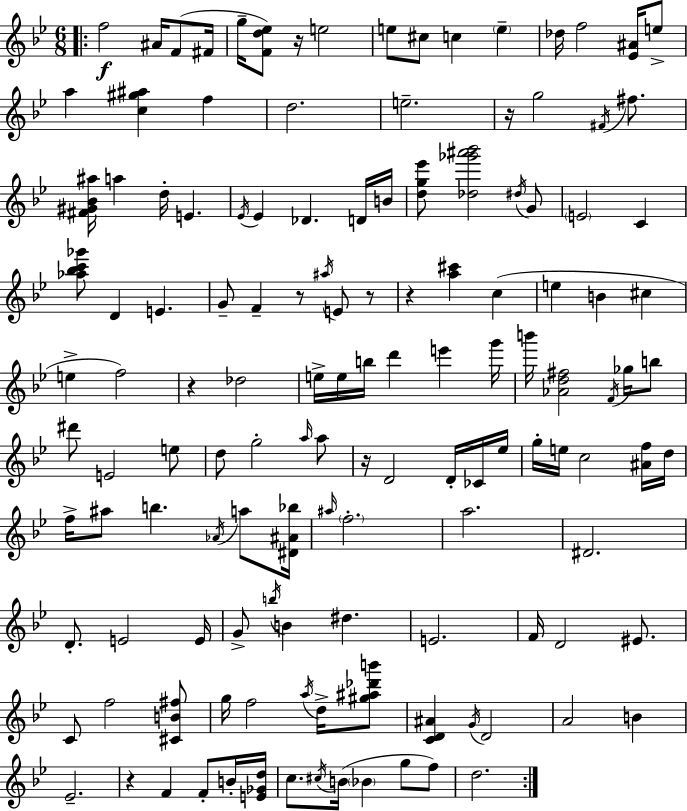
X:1
T:
M:6/8
L:1/8
K:Gm
|: !f!f4 ^A/2 (F ^F/2 | !tenuto!g/2 [Fde]) z/2 =e4 | =e ^c =c2 !tenuto!=e2 | _d/2 f4 [E^A]/2 !accent!=e |
a2 [c^g^a]2 f2 | d6 | !tenuto!=e6 | z/2 g4 {/^F/2} ^f3/2 |
[^F^GB^a]/2 =a2 .d/2 =E3 | {/E/2} E2 _D3 =D/2 =B/2 | [dge'] [_d_g'^a'b']4 {/^d/2} =G | =E4 C2 |
[_abc'_g'] D2 =E3 | !tenuto!G !tenuto!F2 z {/^a/2} =E z | z2 [a^c']2 (=c2 | =e2 =B2 ^c2 |
!accent!=e2 f4) | z2 _d4 | !accent!=e/2 =e/2 =b/2 d'2 =e'2 g'/2 | =b'/2 [_Ad^f]4 {/=F/2} _g/2 =b |
^d' =E4 =e | d .g4 {a/2} a | z/2 D4 .D/2 _C/2 e/2 | .g/2 =e/2 c4 [^Af]/2 d/2 |
!accent!f/2 ^a =b3 {/_A/2} =a [^D^A_b]/2 | {^a/2} .f6 | a6 | ^D6 |
.D3/2 =E4 =E/2 | !accent!G {/=b/2} =B2 ^d3 | =E6 | F/2 D4 ^E3/2 |
C f4 [^C=B^f] | g/2 f4 {/a/2} !accent!d/2 [^g^a_d'=b'] | [CD^A]2 {/G/2} D4 | A4 =B2 |
!tenuto!E6 | z2 F2 .F .=B/2 [=E_Gd]/2 | c3/2 {/^c/2} (=B/2 _B2 g f) | d6 :|